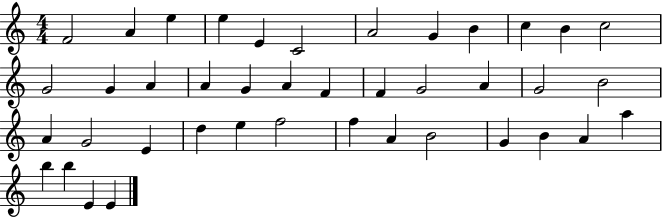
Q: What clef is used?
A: treble